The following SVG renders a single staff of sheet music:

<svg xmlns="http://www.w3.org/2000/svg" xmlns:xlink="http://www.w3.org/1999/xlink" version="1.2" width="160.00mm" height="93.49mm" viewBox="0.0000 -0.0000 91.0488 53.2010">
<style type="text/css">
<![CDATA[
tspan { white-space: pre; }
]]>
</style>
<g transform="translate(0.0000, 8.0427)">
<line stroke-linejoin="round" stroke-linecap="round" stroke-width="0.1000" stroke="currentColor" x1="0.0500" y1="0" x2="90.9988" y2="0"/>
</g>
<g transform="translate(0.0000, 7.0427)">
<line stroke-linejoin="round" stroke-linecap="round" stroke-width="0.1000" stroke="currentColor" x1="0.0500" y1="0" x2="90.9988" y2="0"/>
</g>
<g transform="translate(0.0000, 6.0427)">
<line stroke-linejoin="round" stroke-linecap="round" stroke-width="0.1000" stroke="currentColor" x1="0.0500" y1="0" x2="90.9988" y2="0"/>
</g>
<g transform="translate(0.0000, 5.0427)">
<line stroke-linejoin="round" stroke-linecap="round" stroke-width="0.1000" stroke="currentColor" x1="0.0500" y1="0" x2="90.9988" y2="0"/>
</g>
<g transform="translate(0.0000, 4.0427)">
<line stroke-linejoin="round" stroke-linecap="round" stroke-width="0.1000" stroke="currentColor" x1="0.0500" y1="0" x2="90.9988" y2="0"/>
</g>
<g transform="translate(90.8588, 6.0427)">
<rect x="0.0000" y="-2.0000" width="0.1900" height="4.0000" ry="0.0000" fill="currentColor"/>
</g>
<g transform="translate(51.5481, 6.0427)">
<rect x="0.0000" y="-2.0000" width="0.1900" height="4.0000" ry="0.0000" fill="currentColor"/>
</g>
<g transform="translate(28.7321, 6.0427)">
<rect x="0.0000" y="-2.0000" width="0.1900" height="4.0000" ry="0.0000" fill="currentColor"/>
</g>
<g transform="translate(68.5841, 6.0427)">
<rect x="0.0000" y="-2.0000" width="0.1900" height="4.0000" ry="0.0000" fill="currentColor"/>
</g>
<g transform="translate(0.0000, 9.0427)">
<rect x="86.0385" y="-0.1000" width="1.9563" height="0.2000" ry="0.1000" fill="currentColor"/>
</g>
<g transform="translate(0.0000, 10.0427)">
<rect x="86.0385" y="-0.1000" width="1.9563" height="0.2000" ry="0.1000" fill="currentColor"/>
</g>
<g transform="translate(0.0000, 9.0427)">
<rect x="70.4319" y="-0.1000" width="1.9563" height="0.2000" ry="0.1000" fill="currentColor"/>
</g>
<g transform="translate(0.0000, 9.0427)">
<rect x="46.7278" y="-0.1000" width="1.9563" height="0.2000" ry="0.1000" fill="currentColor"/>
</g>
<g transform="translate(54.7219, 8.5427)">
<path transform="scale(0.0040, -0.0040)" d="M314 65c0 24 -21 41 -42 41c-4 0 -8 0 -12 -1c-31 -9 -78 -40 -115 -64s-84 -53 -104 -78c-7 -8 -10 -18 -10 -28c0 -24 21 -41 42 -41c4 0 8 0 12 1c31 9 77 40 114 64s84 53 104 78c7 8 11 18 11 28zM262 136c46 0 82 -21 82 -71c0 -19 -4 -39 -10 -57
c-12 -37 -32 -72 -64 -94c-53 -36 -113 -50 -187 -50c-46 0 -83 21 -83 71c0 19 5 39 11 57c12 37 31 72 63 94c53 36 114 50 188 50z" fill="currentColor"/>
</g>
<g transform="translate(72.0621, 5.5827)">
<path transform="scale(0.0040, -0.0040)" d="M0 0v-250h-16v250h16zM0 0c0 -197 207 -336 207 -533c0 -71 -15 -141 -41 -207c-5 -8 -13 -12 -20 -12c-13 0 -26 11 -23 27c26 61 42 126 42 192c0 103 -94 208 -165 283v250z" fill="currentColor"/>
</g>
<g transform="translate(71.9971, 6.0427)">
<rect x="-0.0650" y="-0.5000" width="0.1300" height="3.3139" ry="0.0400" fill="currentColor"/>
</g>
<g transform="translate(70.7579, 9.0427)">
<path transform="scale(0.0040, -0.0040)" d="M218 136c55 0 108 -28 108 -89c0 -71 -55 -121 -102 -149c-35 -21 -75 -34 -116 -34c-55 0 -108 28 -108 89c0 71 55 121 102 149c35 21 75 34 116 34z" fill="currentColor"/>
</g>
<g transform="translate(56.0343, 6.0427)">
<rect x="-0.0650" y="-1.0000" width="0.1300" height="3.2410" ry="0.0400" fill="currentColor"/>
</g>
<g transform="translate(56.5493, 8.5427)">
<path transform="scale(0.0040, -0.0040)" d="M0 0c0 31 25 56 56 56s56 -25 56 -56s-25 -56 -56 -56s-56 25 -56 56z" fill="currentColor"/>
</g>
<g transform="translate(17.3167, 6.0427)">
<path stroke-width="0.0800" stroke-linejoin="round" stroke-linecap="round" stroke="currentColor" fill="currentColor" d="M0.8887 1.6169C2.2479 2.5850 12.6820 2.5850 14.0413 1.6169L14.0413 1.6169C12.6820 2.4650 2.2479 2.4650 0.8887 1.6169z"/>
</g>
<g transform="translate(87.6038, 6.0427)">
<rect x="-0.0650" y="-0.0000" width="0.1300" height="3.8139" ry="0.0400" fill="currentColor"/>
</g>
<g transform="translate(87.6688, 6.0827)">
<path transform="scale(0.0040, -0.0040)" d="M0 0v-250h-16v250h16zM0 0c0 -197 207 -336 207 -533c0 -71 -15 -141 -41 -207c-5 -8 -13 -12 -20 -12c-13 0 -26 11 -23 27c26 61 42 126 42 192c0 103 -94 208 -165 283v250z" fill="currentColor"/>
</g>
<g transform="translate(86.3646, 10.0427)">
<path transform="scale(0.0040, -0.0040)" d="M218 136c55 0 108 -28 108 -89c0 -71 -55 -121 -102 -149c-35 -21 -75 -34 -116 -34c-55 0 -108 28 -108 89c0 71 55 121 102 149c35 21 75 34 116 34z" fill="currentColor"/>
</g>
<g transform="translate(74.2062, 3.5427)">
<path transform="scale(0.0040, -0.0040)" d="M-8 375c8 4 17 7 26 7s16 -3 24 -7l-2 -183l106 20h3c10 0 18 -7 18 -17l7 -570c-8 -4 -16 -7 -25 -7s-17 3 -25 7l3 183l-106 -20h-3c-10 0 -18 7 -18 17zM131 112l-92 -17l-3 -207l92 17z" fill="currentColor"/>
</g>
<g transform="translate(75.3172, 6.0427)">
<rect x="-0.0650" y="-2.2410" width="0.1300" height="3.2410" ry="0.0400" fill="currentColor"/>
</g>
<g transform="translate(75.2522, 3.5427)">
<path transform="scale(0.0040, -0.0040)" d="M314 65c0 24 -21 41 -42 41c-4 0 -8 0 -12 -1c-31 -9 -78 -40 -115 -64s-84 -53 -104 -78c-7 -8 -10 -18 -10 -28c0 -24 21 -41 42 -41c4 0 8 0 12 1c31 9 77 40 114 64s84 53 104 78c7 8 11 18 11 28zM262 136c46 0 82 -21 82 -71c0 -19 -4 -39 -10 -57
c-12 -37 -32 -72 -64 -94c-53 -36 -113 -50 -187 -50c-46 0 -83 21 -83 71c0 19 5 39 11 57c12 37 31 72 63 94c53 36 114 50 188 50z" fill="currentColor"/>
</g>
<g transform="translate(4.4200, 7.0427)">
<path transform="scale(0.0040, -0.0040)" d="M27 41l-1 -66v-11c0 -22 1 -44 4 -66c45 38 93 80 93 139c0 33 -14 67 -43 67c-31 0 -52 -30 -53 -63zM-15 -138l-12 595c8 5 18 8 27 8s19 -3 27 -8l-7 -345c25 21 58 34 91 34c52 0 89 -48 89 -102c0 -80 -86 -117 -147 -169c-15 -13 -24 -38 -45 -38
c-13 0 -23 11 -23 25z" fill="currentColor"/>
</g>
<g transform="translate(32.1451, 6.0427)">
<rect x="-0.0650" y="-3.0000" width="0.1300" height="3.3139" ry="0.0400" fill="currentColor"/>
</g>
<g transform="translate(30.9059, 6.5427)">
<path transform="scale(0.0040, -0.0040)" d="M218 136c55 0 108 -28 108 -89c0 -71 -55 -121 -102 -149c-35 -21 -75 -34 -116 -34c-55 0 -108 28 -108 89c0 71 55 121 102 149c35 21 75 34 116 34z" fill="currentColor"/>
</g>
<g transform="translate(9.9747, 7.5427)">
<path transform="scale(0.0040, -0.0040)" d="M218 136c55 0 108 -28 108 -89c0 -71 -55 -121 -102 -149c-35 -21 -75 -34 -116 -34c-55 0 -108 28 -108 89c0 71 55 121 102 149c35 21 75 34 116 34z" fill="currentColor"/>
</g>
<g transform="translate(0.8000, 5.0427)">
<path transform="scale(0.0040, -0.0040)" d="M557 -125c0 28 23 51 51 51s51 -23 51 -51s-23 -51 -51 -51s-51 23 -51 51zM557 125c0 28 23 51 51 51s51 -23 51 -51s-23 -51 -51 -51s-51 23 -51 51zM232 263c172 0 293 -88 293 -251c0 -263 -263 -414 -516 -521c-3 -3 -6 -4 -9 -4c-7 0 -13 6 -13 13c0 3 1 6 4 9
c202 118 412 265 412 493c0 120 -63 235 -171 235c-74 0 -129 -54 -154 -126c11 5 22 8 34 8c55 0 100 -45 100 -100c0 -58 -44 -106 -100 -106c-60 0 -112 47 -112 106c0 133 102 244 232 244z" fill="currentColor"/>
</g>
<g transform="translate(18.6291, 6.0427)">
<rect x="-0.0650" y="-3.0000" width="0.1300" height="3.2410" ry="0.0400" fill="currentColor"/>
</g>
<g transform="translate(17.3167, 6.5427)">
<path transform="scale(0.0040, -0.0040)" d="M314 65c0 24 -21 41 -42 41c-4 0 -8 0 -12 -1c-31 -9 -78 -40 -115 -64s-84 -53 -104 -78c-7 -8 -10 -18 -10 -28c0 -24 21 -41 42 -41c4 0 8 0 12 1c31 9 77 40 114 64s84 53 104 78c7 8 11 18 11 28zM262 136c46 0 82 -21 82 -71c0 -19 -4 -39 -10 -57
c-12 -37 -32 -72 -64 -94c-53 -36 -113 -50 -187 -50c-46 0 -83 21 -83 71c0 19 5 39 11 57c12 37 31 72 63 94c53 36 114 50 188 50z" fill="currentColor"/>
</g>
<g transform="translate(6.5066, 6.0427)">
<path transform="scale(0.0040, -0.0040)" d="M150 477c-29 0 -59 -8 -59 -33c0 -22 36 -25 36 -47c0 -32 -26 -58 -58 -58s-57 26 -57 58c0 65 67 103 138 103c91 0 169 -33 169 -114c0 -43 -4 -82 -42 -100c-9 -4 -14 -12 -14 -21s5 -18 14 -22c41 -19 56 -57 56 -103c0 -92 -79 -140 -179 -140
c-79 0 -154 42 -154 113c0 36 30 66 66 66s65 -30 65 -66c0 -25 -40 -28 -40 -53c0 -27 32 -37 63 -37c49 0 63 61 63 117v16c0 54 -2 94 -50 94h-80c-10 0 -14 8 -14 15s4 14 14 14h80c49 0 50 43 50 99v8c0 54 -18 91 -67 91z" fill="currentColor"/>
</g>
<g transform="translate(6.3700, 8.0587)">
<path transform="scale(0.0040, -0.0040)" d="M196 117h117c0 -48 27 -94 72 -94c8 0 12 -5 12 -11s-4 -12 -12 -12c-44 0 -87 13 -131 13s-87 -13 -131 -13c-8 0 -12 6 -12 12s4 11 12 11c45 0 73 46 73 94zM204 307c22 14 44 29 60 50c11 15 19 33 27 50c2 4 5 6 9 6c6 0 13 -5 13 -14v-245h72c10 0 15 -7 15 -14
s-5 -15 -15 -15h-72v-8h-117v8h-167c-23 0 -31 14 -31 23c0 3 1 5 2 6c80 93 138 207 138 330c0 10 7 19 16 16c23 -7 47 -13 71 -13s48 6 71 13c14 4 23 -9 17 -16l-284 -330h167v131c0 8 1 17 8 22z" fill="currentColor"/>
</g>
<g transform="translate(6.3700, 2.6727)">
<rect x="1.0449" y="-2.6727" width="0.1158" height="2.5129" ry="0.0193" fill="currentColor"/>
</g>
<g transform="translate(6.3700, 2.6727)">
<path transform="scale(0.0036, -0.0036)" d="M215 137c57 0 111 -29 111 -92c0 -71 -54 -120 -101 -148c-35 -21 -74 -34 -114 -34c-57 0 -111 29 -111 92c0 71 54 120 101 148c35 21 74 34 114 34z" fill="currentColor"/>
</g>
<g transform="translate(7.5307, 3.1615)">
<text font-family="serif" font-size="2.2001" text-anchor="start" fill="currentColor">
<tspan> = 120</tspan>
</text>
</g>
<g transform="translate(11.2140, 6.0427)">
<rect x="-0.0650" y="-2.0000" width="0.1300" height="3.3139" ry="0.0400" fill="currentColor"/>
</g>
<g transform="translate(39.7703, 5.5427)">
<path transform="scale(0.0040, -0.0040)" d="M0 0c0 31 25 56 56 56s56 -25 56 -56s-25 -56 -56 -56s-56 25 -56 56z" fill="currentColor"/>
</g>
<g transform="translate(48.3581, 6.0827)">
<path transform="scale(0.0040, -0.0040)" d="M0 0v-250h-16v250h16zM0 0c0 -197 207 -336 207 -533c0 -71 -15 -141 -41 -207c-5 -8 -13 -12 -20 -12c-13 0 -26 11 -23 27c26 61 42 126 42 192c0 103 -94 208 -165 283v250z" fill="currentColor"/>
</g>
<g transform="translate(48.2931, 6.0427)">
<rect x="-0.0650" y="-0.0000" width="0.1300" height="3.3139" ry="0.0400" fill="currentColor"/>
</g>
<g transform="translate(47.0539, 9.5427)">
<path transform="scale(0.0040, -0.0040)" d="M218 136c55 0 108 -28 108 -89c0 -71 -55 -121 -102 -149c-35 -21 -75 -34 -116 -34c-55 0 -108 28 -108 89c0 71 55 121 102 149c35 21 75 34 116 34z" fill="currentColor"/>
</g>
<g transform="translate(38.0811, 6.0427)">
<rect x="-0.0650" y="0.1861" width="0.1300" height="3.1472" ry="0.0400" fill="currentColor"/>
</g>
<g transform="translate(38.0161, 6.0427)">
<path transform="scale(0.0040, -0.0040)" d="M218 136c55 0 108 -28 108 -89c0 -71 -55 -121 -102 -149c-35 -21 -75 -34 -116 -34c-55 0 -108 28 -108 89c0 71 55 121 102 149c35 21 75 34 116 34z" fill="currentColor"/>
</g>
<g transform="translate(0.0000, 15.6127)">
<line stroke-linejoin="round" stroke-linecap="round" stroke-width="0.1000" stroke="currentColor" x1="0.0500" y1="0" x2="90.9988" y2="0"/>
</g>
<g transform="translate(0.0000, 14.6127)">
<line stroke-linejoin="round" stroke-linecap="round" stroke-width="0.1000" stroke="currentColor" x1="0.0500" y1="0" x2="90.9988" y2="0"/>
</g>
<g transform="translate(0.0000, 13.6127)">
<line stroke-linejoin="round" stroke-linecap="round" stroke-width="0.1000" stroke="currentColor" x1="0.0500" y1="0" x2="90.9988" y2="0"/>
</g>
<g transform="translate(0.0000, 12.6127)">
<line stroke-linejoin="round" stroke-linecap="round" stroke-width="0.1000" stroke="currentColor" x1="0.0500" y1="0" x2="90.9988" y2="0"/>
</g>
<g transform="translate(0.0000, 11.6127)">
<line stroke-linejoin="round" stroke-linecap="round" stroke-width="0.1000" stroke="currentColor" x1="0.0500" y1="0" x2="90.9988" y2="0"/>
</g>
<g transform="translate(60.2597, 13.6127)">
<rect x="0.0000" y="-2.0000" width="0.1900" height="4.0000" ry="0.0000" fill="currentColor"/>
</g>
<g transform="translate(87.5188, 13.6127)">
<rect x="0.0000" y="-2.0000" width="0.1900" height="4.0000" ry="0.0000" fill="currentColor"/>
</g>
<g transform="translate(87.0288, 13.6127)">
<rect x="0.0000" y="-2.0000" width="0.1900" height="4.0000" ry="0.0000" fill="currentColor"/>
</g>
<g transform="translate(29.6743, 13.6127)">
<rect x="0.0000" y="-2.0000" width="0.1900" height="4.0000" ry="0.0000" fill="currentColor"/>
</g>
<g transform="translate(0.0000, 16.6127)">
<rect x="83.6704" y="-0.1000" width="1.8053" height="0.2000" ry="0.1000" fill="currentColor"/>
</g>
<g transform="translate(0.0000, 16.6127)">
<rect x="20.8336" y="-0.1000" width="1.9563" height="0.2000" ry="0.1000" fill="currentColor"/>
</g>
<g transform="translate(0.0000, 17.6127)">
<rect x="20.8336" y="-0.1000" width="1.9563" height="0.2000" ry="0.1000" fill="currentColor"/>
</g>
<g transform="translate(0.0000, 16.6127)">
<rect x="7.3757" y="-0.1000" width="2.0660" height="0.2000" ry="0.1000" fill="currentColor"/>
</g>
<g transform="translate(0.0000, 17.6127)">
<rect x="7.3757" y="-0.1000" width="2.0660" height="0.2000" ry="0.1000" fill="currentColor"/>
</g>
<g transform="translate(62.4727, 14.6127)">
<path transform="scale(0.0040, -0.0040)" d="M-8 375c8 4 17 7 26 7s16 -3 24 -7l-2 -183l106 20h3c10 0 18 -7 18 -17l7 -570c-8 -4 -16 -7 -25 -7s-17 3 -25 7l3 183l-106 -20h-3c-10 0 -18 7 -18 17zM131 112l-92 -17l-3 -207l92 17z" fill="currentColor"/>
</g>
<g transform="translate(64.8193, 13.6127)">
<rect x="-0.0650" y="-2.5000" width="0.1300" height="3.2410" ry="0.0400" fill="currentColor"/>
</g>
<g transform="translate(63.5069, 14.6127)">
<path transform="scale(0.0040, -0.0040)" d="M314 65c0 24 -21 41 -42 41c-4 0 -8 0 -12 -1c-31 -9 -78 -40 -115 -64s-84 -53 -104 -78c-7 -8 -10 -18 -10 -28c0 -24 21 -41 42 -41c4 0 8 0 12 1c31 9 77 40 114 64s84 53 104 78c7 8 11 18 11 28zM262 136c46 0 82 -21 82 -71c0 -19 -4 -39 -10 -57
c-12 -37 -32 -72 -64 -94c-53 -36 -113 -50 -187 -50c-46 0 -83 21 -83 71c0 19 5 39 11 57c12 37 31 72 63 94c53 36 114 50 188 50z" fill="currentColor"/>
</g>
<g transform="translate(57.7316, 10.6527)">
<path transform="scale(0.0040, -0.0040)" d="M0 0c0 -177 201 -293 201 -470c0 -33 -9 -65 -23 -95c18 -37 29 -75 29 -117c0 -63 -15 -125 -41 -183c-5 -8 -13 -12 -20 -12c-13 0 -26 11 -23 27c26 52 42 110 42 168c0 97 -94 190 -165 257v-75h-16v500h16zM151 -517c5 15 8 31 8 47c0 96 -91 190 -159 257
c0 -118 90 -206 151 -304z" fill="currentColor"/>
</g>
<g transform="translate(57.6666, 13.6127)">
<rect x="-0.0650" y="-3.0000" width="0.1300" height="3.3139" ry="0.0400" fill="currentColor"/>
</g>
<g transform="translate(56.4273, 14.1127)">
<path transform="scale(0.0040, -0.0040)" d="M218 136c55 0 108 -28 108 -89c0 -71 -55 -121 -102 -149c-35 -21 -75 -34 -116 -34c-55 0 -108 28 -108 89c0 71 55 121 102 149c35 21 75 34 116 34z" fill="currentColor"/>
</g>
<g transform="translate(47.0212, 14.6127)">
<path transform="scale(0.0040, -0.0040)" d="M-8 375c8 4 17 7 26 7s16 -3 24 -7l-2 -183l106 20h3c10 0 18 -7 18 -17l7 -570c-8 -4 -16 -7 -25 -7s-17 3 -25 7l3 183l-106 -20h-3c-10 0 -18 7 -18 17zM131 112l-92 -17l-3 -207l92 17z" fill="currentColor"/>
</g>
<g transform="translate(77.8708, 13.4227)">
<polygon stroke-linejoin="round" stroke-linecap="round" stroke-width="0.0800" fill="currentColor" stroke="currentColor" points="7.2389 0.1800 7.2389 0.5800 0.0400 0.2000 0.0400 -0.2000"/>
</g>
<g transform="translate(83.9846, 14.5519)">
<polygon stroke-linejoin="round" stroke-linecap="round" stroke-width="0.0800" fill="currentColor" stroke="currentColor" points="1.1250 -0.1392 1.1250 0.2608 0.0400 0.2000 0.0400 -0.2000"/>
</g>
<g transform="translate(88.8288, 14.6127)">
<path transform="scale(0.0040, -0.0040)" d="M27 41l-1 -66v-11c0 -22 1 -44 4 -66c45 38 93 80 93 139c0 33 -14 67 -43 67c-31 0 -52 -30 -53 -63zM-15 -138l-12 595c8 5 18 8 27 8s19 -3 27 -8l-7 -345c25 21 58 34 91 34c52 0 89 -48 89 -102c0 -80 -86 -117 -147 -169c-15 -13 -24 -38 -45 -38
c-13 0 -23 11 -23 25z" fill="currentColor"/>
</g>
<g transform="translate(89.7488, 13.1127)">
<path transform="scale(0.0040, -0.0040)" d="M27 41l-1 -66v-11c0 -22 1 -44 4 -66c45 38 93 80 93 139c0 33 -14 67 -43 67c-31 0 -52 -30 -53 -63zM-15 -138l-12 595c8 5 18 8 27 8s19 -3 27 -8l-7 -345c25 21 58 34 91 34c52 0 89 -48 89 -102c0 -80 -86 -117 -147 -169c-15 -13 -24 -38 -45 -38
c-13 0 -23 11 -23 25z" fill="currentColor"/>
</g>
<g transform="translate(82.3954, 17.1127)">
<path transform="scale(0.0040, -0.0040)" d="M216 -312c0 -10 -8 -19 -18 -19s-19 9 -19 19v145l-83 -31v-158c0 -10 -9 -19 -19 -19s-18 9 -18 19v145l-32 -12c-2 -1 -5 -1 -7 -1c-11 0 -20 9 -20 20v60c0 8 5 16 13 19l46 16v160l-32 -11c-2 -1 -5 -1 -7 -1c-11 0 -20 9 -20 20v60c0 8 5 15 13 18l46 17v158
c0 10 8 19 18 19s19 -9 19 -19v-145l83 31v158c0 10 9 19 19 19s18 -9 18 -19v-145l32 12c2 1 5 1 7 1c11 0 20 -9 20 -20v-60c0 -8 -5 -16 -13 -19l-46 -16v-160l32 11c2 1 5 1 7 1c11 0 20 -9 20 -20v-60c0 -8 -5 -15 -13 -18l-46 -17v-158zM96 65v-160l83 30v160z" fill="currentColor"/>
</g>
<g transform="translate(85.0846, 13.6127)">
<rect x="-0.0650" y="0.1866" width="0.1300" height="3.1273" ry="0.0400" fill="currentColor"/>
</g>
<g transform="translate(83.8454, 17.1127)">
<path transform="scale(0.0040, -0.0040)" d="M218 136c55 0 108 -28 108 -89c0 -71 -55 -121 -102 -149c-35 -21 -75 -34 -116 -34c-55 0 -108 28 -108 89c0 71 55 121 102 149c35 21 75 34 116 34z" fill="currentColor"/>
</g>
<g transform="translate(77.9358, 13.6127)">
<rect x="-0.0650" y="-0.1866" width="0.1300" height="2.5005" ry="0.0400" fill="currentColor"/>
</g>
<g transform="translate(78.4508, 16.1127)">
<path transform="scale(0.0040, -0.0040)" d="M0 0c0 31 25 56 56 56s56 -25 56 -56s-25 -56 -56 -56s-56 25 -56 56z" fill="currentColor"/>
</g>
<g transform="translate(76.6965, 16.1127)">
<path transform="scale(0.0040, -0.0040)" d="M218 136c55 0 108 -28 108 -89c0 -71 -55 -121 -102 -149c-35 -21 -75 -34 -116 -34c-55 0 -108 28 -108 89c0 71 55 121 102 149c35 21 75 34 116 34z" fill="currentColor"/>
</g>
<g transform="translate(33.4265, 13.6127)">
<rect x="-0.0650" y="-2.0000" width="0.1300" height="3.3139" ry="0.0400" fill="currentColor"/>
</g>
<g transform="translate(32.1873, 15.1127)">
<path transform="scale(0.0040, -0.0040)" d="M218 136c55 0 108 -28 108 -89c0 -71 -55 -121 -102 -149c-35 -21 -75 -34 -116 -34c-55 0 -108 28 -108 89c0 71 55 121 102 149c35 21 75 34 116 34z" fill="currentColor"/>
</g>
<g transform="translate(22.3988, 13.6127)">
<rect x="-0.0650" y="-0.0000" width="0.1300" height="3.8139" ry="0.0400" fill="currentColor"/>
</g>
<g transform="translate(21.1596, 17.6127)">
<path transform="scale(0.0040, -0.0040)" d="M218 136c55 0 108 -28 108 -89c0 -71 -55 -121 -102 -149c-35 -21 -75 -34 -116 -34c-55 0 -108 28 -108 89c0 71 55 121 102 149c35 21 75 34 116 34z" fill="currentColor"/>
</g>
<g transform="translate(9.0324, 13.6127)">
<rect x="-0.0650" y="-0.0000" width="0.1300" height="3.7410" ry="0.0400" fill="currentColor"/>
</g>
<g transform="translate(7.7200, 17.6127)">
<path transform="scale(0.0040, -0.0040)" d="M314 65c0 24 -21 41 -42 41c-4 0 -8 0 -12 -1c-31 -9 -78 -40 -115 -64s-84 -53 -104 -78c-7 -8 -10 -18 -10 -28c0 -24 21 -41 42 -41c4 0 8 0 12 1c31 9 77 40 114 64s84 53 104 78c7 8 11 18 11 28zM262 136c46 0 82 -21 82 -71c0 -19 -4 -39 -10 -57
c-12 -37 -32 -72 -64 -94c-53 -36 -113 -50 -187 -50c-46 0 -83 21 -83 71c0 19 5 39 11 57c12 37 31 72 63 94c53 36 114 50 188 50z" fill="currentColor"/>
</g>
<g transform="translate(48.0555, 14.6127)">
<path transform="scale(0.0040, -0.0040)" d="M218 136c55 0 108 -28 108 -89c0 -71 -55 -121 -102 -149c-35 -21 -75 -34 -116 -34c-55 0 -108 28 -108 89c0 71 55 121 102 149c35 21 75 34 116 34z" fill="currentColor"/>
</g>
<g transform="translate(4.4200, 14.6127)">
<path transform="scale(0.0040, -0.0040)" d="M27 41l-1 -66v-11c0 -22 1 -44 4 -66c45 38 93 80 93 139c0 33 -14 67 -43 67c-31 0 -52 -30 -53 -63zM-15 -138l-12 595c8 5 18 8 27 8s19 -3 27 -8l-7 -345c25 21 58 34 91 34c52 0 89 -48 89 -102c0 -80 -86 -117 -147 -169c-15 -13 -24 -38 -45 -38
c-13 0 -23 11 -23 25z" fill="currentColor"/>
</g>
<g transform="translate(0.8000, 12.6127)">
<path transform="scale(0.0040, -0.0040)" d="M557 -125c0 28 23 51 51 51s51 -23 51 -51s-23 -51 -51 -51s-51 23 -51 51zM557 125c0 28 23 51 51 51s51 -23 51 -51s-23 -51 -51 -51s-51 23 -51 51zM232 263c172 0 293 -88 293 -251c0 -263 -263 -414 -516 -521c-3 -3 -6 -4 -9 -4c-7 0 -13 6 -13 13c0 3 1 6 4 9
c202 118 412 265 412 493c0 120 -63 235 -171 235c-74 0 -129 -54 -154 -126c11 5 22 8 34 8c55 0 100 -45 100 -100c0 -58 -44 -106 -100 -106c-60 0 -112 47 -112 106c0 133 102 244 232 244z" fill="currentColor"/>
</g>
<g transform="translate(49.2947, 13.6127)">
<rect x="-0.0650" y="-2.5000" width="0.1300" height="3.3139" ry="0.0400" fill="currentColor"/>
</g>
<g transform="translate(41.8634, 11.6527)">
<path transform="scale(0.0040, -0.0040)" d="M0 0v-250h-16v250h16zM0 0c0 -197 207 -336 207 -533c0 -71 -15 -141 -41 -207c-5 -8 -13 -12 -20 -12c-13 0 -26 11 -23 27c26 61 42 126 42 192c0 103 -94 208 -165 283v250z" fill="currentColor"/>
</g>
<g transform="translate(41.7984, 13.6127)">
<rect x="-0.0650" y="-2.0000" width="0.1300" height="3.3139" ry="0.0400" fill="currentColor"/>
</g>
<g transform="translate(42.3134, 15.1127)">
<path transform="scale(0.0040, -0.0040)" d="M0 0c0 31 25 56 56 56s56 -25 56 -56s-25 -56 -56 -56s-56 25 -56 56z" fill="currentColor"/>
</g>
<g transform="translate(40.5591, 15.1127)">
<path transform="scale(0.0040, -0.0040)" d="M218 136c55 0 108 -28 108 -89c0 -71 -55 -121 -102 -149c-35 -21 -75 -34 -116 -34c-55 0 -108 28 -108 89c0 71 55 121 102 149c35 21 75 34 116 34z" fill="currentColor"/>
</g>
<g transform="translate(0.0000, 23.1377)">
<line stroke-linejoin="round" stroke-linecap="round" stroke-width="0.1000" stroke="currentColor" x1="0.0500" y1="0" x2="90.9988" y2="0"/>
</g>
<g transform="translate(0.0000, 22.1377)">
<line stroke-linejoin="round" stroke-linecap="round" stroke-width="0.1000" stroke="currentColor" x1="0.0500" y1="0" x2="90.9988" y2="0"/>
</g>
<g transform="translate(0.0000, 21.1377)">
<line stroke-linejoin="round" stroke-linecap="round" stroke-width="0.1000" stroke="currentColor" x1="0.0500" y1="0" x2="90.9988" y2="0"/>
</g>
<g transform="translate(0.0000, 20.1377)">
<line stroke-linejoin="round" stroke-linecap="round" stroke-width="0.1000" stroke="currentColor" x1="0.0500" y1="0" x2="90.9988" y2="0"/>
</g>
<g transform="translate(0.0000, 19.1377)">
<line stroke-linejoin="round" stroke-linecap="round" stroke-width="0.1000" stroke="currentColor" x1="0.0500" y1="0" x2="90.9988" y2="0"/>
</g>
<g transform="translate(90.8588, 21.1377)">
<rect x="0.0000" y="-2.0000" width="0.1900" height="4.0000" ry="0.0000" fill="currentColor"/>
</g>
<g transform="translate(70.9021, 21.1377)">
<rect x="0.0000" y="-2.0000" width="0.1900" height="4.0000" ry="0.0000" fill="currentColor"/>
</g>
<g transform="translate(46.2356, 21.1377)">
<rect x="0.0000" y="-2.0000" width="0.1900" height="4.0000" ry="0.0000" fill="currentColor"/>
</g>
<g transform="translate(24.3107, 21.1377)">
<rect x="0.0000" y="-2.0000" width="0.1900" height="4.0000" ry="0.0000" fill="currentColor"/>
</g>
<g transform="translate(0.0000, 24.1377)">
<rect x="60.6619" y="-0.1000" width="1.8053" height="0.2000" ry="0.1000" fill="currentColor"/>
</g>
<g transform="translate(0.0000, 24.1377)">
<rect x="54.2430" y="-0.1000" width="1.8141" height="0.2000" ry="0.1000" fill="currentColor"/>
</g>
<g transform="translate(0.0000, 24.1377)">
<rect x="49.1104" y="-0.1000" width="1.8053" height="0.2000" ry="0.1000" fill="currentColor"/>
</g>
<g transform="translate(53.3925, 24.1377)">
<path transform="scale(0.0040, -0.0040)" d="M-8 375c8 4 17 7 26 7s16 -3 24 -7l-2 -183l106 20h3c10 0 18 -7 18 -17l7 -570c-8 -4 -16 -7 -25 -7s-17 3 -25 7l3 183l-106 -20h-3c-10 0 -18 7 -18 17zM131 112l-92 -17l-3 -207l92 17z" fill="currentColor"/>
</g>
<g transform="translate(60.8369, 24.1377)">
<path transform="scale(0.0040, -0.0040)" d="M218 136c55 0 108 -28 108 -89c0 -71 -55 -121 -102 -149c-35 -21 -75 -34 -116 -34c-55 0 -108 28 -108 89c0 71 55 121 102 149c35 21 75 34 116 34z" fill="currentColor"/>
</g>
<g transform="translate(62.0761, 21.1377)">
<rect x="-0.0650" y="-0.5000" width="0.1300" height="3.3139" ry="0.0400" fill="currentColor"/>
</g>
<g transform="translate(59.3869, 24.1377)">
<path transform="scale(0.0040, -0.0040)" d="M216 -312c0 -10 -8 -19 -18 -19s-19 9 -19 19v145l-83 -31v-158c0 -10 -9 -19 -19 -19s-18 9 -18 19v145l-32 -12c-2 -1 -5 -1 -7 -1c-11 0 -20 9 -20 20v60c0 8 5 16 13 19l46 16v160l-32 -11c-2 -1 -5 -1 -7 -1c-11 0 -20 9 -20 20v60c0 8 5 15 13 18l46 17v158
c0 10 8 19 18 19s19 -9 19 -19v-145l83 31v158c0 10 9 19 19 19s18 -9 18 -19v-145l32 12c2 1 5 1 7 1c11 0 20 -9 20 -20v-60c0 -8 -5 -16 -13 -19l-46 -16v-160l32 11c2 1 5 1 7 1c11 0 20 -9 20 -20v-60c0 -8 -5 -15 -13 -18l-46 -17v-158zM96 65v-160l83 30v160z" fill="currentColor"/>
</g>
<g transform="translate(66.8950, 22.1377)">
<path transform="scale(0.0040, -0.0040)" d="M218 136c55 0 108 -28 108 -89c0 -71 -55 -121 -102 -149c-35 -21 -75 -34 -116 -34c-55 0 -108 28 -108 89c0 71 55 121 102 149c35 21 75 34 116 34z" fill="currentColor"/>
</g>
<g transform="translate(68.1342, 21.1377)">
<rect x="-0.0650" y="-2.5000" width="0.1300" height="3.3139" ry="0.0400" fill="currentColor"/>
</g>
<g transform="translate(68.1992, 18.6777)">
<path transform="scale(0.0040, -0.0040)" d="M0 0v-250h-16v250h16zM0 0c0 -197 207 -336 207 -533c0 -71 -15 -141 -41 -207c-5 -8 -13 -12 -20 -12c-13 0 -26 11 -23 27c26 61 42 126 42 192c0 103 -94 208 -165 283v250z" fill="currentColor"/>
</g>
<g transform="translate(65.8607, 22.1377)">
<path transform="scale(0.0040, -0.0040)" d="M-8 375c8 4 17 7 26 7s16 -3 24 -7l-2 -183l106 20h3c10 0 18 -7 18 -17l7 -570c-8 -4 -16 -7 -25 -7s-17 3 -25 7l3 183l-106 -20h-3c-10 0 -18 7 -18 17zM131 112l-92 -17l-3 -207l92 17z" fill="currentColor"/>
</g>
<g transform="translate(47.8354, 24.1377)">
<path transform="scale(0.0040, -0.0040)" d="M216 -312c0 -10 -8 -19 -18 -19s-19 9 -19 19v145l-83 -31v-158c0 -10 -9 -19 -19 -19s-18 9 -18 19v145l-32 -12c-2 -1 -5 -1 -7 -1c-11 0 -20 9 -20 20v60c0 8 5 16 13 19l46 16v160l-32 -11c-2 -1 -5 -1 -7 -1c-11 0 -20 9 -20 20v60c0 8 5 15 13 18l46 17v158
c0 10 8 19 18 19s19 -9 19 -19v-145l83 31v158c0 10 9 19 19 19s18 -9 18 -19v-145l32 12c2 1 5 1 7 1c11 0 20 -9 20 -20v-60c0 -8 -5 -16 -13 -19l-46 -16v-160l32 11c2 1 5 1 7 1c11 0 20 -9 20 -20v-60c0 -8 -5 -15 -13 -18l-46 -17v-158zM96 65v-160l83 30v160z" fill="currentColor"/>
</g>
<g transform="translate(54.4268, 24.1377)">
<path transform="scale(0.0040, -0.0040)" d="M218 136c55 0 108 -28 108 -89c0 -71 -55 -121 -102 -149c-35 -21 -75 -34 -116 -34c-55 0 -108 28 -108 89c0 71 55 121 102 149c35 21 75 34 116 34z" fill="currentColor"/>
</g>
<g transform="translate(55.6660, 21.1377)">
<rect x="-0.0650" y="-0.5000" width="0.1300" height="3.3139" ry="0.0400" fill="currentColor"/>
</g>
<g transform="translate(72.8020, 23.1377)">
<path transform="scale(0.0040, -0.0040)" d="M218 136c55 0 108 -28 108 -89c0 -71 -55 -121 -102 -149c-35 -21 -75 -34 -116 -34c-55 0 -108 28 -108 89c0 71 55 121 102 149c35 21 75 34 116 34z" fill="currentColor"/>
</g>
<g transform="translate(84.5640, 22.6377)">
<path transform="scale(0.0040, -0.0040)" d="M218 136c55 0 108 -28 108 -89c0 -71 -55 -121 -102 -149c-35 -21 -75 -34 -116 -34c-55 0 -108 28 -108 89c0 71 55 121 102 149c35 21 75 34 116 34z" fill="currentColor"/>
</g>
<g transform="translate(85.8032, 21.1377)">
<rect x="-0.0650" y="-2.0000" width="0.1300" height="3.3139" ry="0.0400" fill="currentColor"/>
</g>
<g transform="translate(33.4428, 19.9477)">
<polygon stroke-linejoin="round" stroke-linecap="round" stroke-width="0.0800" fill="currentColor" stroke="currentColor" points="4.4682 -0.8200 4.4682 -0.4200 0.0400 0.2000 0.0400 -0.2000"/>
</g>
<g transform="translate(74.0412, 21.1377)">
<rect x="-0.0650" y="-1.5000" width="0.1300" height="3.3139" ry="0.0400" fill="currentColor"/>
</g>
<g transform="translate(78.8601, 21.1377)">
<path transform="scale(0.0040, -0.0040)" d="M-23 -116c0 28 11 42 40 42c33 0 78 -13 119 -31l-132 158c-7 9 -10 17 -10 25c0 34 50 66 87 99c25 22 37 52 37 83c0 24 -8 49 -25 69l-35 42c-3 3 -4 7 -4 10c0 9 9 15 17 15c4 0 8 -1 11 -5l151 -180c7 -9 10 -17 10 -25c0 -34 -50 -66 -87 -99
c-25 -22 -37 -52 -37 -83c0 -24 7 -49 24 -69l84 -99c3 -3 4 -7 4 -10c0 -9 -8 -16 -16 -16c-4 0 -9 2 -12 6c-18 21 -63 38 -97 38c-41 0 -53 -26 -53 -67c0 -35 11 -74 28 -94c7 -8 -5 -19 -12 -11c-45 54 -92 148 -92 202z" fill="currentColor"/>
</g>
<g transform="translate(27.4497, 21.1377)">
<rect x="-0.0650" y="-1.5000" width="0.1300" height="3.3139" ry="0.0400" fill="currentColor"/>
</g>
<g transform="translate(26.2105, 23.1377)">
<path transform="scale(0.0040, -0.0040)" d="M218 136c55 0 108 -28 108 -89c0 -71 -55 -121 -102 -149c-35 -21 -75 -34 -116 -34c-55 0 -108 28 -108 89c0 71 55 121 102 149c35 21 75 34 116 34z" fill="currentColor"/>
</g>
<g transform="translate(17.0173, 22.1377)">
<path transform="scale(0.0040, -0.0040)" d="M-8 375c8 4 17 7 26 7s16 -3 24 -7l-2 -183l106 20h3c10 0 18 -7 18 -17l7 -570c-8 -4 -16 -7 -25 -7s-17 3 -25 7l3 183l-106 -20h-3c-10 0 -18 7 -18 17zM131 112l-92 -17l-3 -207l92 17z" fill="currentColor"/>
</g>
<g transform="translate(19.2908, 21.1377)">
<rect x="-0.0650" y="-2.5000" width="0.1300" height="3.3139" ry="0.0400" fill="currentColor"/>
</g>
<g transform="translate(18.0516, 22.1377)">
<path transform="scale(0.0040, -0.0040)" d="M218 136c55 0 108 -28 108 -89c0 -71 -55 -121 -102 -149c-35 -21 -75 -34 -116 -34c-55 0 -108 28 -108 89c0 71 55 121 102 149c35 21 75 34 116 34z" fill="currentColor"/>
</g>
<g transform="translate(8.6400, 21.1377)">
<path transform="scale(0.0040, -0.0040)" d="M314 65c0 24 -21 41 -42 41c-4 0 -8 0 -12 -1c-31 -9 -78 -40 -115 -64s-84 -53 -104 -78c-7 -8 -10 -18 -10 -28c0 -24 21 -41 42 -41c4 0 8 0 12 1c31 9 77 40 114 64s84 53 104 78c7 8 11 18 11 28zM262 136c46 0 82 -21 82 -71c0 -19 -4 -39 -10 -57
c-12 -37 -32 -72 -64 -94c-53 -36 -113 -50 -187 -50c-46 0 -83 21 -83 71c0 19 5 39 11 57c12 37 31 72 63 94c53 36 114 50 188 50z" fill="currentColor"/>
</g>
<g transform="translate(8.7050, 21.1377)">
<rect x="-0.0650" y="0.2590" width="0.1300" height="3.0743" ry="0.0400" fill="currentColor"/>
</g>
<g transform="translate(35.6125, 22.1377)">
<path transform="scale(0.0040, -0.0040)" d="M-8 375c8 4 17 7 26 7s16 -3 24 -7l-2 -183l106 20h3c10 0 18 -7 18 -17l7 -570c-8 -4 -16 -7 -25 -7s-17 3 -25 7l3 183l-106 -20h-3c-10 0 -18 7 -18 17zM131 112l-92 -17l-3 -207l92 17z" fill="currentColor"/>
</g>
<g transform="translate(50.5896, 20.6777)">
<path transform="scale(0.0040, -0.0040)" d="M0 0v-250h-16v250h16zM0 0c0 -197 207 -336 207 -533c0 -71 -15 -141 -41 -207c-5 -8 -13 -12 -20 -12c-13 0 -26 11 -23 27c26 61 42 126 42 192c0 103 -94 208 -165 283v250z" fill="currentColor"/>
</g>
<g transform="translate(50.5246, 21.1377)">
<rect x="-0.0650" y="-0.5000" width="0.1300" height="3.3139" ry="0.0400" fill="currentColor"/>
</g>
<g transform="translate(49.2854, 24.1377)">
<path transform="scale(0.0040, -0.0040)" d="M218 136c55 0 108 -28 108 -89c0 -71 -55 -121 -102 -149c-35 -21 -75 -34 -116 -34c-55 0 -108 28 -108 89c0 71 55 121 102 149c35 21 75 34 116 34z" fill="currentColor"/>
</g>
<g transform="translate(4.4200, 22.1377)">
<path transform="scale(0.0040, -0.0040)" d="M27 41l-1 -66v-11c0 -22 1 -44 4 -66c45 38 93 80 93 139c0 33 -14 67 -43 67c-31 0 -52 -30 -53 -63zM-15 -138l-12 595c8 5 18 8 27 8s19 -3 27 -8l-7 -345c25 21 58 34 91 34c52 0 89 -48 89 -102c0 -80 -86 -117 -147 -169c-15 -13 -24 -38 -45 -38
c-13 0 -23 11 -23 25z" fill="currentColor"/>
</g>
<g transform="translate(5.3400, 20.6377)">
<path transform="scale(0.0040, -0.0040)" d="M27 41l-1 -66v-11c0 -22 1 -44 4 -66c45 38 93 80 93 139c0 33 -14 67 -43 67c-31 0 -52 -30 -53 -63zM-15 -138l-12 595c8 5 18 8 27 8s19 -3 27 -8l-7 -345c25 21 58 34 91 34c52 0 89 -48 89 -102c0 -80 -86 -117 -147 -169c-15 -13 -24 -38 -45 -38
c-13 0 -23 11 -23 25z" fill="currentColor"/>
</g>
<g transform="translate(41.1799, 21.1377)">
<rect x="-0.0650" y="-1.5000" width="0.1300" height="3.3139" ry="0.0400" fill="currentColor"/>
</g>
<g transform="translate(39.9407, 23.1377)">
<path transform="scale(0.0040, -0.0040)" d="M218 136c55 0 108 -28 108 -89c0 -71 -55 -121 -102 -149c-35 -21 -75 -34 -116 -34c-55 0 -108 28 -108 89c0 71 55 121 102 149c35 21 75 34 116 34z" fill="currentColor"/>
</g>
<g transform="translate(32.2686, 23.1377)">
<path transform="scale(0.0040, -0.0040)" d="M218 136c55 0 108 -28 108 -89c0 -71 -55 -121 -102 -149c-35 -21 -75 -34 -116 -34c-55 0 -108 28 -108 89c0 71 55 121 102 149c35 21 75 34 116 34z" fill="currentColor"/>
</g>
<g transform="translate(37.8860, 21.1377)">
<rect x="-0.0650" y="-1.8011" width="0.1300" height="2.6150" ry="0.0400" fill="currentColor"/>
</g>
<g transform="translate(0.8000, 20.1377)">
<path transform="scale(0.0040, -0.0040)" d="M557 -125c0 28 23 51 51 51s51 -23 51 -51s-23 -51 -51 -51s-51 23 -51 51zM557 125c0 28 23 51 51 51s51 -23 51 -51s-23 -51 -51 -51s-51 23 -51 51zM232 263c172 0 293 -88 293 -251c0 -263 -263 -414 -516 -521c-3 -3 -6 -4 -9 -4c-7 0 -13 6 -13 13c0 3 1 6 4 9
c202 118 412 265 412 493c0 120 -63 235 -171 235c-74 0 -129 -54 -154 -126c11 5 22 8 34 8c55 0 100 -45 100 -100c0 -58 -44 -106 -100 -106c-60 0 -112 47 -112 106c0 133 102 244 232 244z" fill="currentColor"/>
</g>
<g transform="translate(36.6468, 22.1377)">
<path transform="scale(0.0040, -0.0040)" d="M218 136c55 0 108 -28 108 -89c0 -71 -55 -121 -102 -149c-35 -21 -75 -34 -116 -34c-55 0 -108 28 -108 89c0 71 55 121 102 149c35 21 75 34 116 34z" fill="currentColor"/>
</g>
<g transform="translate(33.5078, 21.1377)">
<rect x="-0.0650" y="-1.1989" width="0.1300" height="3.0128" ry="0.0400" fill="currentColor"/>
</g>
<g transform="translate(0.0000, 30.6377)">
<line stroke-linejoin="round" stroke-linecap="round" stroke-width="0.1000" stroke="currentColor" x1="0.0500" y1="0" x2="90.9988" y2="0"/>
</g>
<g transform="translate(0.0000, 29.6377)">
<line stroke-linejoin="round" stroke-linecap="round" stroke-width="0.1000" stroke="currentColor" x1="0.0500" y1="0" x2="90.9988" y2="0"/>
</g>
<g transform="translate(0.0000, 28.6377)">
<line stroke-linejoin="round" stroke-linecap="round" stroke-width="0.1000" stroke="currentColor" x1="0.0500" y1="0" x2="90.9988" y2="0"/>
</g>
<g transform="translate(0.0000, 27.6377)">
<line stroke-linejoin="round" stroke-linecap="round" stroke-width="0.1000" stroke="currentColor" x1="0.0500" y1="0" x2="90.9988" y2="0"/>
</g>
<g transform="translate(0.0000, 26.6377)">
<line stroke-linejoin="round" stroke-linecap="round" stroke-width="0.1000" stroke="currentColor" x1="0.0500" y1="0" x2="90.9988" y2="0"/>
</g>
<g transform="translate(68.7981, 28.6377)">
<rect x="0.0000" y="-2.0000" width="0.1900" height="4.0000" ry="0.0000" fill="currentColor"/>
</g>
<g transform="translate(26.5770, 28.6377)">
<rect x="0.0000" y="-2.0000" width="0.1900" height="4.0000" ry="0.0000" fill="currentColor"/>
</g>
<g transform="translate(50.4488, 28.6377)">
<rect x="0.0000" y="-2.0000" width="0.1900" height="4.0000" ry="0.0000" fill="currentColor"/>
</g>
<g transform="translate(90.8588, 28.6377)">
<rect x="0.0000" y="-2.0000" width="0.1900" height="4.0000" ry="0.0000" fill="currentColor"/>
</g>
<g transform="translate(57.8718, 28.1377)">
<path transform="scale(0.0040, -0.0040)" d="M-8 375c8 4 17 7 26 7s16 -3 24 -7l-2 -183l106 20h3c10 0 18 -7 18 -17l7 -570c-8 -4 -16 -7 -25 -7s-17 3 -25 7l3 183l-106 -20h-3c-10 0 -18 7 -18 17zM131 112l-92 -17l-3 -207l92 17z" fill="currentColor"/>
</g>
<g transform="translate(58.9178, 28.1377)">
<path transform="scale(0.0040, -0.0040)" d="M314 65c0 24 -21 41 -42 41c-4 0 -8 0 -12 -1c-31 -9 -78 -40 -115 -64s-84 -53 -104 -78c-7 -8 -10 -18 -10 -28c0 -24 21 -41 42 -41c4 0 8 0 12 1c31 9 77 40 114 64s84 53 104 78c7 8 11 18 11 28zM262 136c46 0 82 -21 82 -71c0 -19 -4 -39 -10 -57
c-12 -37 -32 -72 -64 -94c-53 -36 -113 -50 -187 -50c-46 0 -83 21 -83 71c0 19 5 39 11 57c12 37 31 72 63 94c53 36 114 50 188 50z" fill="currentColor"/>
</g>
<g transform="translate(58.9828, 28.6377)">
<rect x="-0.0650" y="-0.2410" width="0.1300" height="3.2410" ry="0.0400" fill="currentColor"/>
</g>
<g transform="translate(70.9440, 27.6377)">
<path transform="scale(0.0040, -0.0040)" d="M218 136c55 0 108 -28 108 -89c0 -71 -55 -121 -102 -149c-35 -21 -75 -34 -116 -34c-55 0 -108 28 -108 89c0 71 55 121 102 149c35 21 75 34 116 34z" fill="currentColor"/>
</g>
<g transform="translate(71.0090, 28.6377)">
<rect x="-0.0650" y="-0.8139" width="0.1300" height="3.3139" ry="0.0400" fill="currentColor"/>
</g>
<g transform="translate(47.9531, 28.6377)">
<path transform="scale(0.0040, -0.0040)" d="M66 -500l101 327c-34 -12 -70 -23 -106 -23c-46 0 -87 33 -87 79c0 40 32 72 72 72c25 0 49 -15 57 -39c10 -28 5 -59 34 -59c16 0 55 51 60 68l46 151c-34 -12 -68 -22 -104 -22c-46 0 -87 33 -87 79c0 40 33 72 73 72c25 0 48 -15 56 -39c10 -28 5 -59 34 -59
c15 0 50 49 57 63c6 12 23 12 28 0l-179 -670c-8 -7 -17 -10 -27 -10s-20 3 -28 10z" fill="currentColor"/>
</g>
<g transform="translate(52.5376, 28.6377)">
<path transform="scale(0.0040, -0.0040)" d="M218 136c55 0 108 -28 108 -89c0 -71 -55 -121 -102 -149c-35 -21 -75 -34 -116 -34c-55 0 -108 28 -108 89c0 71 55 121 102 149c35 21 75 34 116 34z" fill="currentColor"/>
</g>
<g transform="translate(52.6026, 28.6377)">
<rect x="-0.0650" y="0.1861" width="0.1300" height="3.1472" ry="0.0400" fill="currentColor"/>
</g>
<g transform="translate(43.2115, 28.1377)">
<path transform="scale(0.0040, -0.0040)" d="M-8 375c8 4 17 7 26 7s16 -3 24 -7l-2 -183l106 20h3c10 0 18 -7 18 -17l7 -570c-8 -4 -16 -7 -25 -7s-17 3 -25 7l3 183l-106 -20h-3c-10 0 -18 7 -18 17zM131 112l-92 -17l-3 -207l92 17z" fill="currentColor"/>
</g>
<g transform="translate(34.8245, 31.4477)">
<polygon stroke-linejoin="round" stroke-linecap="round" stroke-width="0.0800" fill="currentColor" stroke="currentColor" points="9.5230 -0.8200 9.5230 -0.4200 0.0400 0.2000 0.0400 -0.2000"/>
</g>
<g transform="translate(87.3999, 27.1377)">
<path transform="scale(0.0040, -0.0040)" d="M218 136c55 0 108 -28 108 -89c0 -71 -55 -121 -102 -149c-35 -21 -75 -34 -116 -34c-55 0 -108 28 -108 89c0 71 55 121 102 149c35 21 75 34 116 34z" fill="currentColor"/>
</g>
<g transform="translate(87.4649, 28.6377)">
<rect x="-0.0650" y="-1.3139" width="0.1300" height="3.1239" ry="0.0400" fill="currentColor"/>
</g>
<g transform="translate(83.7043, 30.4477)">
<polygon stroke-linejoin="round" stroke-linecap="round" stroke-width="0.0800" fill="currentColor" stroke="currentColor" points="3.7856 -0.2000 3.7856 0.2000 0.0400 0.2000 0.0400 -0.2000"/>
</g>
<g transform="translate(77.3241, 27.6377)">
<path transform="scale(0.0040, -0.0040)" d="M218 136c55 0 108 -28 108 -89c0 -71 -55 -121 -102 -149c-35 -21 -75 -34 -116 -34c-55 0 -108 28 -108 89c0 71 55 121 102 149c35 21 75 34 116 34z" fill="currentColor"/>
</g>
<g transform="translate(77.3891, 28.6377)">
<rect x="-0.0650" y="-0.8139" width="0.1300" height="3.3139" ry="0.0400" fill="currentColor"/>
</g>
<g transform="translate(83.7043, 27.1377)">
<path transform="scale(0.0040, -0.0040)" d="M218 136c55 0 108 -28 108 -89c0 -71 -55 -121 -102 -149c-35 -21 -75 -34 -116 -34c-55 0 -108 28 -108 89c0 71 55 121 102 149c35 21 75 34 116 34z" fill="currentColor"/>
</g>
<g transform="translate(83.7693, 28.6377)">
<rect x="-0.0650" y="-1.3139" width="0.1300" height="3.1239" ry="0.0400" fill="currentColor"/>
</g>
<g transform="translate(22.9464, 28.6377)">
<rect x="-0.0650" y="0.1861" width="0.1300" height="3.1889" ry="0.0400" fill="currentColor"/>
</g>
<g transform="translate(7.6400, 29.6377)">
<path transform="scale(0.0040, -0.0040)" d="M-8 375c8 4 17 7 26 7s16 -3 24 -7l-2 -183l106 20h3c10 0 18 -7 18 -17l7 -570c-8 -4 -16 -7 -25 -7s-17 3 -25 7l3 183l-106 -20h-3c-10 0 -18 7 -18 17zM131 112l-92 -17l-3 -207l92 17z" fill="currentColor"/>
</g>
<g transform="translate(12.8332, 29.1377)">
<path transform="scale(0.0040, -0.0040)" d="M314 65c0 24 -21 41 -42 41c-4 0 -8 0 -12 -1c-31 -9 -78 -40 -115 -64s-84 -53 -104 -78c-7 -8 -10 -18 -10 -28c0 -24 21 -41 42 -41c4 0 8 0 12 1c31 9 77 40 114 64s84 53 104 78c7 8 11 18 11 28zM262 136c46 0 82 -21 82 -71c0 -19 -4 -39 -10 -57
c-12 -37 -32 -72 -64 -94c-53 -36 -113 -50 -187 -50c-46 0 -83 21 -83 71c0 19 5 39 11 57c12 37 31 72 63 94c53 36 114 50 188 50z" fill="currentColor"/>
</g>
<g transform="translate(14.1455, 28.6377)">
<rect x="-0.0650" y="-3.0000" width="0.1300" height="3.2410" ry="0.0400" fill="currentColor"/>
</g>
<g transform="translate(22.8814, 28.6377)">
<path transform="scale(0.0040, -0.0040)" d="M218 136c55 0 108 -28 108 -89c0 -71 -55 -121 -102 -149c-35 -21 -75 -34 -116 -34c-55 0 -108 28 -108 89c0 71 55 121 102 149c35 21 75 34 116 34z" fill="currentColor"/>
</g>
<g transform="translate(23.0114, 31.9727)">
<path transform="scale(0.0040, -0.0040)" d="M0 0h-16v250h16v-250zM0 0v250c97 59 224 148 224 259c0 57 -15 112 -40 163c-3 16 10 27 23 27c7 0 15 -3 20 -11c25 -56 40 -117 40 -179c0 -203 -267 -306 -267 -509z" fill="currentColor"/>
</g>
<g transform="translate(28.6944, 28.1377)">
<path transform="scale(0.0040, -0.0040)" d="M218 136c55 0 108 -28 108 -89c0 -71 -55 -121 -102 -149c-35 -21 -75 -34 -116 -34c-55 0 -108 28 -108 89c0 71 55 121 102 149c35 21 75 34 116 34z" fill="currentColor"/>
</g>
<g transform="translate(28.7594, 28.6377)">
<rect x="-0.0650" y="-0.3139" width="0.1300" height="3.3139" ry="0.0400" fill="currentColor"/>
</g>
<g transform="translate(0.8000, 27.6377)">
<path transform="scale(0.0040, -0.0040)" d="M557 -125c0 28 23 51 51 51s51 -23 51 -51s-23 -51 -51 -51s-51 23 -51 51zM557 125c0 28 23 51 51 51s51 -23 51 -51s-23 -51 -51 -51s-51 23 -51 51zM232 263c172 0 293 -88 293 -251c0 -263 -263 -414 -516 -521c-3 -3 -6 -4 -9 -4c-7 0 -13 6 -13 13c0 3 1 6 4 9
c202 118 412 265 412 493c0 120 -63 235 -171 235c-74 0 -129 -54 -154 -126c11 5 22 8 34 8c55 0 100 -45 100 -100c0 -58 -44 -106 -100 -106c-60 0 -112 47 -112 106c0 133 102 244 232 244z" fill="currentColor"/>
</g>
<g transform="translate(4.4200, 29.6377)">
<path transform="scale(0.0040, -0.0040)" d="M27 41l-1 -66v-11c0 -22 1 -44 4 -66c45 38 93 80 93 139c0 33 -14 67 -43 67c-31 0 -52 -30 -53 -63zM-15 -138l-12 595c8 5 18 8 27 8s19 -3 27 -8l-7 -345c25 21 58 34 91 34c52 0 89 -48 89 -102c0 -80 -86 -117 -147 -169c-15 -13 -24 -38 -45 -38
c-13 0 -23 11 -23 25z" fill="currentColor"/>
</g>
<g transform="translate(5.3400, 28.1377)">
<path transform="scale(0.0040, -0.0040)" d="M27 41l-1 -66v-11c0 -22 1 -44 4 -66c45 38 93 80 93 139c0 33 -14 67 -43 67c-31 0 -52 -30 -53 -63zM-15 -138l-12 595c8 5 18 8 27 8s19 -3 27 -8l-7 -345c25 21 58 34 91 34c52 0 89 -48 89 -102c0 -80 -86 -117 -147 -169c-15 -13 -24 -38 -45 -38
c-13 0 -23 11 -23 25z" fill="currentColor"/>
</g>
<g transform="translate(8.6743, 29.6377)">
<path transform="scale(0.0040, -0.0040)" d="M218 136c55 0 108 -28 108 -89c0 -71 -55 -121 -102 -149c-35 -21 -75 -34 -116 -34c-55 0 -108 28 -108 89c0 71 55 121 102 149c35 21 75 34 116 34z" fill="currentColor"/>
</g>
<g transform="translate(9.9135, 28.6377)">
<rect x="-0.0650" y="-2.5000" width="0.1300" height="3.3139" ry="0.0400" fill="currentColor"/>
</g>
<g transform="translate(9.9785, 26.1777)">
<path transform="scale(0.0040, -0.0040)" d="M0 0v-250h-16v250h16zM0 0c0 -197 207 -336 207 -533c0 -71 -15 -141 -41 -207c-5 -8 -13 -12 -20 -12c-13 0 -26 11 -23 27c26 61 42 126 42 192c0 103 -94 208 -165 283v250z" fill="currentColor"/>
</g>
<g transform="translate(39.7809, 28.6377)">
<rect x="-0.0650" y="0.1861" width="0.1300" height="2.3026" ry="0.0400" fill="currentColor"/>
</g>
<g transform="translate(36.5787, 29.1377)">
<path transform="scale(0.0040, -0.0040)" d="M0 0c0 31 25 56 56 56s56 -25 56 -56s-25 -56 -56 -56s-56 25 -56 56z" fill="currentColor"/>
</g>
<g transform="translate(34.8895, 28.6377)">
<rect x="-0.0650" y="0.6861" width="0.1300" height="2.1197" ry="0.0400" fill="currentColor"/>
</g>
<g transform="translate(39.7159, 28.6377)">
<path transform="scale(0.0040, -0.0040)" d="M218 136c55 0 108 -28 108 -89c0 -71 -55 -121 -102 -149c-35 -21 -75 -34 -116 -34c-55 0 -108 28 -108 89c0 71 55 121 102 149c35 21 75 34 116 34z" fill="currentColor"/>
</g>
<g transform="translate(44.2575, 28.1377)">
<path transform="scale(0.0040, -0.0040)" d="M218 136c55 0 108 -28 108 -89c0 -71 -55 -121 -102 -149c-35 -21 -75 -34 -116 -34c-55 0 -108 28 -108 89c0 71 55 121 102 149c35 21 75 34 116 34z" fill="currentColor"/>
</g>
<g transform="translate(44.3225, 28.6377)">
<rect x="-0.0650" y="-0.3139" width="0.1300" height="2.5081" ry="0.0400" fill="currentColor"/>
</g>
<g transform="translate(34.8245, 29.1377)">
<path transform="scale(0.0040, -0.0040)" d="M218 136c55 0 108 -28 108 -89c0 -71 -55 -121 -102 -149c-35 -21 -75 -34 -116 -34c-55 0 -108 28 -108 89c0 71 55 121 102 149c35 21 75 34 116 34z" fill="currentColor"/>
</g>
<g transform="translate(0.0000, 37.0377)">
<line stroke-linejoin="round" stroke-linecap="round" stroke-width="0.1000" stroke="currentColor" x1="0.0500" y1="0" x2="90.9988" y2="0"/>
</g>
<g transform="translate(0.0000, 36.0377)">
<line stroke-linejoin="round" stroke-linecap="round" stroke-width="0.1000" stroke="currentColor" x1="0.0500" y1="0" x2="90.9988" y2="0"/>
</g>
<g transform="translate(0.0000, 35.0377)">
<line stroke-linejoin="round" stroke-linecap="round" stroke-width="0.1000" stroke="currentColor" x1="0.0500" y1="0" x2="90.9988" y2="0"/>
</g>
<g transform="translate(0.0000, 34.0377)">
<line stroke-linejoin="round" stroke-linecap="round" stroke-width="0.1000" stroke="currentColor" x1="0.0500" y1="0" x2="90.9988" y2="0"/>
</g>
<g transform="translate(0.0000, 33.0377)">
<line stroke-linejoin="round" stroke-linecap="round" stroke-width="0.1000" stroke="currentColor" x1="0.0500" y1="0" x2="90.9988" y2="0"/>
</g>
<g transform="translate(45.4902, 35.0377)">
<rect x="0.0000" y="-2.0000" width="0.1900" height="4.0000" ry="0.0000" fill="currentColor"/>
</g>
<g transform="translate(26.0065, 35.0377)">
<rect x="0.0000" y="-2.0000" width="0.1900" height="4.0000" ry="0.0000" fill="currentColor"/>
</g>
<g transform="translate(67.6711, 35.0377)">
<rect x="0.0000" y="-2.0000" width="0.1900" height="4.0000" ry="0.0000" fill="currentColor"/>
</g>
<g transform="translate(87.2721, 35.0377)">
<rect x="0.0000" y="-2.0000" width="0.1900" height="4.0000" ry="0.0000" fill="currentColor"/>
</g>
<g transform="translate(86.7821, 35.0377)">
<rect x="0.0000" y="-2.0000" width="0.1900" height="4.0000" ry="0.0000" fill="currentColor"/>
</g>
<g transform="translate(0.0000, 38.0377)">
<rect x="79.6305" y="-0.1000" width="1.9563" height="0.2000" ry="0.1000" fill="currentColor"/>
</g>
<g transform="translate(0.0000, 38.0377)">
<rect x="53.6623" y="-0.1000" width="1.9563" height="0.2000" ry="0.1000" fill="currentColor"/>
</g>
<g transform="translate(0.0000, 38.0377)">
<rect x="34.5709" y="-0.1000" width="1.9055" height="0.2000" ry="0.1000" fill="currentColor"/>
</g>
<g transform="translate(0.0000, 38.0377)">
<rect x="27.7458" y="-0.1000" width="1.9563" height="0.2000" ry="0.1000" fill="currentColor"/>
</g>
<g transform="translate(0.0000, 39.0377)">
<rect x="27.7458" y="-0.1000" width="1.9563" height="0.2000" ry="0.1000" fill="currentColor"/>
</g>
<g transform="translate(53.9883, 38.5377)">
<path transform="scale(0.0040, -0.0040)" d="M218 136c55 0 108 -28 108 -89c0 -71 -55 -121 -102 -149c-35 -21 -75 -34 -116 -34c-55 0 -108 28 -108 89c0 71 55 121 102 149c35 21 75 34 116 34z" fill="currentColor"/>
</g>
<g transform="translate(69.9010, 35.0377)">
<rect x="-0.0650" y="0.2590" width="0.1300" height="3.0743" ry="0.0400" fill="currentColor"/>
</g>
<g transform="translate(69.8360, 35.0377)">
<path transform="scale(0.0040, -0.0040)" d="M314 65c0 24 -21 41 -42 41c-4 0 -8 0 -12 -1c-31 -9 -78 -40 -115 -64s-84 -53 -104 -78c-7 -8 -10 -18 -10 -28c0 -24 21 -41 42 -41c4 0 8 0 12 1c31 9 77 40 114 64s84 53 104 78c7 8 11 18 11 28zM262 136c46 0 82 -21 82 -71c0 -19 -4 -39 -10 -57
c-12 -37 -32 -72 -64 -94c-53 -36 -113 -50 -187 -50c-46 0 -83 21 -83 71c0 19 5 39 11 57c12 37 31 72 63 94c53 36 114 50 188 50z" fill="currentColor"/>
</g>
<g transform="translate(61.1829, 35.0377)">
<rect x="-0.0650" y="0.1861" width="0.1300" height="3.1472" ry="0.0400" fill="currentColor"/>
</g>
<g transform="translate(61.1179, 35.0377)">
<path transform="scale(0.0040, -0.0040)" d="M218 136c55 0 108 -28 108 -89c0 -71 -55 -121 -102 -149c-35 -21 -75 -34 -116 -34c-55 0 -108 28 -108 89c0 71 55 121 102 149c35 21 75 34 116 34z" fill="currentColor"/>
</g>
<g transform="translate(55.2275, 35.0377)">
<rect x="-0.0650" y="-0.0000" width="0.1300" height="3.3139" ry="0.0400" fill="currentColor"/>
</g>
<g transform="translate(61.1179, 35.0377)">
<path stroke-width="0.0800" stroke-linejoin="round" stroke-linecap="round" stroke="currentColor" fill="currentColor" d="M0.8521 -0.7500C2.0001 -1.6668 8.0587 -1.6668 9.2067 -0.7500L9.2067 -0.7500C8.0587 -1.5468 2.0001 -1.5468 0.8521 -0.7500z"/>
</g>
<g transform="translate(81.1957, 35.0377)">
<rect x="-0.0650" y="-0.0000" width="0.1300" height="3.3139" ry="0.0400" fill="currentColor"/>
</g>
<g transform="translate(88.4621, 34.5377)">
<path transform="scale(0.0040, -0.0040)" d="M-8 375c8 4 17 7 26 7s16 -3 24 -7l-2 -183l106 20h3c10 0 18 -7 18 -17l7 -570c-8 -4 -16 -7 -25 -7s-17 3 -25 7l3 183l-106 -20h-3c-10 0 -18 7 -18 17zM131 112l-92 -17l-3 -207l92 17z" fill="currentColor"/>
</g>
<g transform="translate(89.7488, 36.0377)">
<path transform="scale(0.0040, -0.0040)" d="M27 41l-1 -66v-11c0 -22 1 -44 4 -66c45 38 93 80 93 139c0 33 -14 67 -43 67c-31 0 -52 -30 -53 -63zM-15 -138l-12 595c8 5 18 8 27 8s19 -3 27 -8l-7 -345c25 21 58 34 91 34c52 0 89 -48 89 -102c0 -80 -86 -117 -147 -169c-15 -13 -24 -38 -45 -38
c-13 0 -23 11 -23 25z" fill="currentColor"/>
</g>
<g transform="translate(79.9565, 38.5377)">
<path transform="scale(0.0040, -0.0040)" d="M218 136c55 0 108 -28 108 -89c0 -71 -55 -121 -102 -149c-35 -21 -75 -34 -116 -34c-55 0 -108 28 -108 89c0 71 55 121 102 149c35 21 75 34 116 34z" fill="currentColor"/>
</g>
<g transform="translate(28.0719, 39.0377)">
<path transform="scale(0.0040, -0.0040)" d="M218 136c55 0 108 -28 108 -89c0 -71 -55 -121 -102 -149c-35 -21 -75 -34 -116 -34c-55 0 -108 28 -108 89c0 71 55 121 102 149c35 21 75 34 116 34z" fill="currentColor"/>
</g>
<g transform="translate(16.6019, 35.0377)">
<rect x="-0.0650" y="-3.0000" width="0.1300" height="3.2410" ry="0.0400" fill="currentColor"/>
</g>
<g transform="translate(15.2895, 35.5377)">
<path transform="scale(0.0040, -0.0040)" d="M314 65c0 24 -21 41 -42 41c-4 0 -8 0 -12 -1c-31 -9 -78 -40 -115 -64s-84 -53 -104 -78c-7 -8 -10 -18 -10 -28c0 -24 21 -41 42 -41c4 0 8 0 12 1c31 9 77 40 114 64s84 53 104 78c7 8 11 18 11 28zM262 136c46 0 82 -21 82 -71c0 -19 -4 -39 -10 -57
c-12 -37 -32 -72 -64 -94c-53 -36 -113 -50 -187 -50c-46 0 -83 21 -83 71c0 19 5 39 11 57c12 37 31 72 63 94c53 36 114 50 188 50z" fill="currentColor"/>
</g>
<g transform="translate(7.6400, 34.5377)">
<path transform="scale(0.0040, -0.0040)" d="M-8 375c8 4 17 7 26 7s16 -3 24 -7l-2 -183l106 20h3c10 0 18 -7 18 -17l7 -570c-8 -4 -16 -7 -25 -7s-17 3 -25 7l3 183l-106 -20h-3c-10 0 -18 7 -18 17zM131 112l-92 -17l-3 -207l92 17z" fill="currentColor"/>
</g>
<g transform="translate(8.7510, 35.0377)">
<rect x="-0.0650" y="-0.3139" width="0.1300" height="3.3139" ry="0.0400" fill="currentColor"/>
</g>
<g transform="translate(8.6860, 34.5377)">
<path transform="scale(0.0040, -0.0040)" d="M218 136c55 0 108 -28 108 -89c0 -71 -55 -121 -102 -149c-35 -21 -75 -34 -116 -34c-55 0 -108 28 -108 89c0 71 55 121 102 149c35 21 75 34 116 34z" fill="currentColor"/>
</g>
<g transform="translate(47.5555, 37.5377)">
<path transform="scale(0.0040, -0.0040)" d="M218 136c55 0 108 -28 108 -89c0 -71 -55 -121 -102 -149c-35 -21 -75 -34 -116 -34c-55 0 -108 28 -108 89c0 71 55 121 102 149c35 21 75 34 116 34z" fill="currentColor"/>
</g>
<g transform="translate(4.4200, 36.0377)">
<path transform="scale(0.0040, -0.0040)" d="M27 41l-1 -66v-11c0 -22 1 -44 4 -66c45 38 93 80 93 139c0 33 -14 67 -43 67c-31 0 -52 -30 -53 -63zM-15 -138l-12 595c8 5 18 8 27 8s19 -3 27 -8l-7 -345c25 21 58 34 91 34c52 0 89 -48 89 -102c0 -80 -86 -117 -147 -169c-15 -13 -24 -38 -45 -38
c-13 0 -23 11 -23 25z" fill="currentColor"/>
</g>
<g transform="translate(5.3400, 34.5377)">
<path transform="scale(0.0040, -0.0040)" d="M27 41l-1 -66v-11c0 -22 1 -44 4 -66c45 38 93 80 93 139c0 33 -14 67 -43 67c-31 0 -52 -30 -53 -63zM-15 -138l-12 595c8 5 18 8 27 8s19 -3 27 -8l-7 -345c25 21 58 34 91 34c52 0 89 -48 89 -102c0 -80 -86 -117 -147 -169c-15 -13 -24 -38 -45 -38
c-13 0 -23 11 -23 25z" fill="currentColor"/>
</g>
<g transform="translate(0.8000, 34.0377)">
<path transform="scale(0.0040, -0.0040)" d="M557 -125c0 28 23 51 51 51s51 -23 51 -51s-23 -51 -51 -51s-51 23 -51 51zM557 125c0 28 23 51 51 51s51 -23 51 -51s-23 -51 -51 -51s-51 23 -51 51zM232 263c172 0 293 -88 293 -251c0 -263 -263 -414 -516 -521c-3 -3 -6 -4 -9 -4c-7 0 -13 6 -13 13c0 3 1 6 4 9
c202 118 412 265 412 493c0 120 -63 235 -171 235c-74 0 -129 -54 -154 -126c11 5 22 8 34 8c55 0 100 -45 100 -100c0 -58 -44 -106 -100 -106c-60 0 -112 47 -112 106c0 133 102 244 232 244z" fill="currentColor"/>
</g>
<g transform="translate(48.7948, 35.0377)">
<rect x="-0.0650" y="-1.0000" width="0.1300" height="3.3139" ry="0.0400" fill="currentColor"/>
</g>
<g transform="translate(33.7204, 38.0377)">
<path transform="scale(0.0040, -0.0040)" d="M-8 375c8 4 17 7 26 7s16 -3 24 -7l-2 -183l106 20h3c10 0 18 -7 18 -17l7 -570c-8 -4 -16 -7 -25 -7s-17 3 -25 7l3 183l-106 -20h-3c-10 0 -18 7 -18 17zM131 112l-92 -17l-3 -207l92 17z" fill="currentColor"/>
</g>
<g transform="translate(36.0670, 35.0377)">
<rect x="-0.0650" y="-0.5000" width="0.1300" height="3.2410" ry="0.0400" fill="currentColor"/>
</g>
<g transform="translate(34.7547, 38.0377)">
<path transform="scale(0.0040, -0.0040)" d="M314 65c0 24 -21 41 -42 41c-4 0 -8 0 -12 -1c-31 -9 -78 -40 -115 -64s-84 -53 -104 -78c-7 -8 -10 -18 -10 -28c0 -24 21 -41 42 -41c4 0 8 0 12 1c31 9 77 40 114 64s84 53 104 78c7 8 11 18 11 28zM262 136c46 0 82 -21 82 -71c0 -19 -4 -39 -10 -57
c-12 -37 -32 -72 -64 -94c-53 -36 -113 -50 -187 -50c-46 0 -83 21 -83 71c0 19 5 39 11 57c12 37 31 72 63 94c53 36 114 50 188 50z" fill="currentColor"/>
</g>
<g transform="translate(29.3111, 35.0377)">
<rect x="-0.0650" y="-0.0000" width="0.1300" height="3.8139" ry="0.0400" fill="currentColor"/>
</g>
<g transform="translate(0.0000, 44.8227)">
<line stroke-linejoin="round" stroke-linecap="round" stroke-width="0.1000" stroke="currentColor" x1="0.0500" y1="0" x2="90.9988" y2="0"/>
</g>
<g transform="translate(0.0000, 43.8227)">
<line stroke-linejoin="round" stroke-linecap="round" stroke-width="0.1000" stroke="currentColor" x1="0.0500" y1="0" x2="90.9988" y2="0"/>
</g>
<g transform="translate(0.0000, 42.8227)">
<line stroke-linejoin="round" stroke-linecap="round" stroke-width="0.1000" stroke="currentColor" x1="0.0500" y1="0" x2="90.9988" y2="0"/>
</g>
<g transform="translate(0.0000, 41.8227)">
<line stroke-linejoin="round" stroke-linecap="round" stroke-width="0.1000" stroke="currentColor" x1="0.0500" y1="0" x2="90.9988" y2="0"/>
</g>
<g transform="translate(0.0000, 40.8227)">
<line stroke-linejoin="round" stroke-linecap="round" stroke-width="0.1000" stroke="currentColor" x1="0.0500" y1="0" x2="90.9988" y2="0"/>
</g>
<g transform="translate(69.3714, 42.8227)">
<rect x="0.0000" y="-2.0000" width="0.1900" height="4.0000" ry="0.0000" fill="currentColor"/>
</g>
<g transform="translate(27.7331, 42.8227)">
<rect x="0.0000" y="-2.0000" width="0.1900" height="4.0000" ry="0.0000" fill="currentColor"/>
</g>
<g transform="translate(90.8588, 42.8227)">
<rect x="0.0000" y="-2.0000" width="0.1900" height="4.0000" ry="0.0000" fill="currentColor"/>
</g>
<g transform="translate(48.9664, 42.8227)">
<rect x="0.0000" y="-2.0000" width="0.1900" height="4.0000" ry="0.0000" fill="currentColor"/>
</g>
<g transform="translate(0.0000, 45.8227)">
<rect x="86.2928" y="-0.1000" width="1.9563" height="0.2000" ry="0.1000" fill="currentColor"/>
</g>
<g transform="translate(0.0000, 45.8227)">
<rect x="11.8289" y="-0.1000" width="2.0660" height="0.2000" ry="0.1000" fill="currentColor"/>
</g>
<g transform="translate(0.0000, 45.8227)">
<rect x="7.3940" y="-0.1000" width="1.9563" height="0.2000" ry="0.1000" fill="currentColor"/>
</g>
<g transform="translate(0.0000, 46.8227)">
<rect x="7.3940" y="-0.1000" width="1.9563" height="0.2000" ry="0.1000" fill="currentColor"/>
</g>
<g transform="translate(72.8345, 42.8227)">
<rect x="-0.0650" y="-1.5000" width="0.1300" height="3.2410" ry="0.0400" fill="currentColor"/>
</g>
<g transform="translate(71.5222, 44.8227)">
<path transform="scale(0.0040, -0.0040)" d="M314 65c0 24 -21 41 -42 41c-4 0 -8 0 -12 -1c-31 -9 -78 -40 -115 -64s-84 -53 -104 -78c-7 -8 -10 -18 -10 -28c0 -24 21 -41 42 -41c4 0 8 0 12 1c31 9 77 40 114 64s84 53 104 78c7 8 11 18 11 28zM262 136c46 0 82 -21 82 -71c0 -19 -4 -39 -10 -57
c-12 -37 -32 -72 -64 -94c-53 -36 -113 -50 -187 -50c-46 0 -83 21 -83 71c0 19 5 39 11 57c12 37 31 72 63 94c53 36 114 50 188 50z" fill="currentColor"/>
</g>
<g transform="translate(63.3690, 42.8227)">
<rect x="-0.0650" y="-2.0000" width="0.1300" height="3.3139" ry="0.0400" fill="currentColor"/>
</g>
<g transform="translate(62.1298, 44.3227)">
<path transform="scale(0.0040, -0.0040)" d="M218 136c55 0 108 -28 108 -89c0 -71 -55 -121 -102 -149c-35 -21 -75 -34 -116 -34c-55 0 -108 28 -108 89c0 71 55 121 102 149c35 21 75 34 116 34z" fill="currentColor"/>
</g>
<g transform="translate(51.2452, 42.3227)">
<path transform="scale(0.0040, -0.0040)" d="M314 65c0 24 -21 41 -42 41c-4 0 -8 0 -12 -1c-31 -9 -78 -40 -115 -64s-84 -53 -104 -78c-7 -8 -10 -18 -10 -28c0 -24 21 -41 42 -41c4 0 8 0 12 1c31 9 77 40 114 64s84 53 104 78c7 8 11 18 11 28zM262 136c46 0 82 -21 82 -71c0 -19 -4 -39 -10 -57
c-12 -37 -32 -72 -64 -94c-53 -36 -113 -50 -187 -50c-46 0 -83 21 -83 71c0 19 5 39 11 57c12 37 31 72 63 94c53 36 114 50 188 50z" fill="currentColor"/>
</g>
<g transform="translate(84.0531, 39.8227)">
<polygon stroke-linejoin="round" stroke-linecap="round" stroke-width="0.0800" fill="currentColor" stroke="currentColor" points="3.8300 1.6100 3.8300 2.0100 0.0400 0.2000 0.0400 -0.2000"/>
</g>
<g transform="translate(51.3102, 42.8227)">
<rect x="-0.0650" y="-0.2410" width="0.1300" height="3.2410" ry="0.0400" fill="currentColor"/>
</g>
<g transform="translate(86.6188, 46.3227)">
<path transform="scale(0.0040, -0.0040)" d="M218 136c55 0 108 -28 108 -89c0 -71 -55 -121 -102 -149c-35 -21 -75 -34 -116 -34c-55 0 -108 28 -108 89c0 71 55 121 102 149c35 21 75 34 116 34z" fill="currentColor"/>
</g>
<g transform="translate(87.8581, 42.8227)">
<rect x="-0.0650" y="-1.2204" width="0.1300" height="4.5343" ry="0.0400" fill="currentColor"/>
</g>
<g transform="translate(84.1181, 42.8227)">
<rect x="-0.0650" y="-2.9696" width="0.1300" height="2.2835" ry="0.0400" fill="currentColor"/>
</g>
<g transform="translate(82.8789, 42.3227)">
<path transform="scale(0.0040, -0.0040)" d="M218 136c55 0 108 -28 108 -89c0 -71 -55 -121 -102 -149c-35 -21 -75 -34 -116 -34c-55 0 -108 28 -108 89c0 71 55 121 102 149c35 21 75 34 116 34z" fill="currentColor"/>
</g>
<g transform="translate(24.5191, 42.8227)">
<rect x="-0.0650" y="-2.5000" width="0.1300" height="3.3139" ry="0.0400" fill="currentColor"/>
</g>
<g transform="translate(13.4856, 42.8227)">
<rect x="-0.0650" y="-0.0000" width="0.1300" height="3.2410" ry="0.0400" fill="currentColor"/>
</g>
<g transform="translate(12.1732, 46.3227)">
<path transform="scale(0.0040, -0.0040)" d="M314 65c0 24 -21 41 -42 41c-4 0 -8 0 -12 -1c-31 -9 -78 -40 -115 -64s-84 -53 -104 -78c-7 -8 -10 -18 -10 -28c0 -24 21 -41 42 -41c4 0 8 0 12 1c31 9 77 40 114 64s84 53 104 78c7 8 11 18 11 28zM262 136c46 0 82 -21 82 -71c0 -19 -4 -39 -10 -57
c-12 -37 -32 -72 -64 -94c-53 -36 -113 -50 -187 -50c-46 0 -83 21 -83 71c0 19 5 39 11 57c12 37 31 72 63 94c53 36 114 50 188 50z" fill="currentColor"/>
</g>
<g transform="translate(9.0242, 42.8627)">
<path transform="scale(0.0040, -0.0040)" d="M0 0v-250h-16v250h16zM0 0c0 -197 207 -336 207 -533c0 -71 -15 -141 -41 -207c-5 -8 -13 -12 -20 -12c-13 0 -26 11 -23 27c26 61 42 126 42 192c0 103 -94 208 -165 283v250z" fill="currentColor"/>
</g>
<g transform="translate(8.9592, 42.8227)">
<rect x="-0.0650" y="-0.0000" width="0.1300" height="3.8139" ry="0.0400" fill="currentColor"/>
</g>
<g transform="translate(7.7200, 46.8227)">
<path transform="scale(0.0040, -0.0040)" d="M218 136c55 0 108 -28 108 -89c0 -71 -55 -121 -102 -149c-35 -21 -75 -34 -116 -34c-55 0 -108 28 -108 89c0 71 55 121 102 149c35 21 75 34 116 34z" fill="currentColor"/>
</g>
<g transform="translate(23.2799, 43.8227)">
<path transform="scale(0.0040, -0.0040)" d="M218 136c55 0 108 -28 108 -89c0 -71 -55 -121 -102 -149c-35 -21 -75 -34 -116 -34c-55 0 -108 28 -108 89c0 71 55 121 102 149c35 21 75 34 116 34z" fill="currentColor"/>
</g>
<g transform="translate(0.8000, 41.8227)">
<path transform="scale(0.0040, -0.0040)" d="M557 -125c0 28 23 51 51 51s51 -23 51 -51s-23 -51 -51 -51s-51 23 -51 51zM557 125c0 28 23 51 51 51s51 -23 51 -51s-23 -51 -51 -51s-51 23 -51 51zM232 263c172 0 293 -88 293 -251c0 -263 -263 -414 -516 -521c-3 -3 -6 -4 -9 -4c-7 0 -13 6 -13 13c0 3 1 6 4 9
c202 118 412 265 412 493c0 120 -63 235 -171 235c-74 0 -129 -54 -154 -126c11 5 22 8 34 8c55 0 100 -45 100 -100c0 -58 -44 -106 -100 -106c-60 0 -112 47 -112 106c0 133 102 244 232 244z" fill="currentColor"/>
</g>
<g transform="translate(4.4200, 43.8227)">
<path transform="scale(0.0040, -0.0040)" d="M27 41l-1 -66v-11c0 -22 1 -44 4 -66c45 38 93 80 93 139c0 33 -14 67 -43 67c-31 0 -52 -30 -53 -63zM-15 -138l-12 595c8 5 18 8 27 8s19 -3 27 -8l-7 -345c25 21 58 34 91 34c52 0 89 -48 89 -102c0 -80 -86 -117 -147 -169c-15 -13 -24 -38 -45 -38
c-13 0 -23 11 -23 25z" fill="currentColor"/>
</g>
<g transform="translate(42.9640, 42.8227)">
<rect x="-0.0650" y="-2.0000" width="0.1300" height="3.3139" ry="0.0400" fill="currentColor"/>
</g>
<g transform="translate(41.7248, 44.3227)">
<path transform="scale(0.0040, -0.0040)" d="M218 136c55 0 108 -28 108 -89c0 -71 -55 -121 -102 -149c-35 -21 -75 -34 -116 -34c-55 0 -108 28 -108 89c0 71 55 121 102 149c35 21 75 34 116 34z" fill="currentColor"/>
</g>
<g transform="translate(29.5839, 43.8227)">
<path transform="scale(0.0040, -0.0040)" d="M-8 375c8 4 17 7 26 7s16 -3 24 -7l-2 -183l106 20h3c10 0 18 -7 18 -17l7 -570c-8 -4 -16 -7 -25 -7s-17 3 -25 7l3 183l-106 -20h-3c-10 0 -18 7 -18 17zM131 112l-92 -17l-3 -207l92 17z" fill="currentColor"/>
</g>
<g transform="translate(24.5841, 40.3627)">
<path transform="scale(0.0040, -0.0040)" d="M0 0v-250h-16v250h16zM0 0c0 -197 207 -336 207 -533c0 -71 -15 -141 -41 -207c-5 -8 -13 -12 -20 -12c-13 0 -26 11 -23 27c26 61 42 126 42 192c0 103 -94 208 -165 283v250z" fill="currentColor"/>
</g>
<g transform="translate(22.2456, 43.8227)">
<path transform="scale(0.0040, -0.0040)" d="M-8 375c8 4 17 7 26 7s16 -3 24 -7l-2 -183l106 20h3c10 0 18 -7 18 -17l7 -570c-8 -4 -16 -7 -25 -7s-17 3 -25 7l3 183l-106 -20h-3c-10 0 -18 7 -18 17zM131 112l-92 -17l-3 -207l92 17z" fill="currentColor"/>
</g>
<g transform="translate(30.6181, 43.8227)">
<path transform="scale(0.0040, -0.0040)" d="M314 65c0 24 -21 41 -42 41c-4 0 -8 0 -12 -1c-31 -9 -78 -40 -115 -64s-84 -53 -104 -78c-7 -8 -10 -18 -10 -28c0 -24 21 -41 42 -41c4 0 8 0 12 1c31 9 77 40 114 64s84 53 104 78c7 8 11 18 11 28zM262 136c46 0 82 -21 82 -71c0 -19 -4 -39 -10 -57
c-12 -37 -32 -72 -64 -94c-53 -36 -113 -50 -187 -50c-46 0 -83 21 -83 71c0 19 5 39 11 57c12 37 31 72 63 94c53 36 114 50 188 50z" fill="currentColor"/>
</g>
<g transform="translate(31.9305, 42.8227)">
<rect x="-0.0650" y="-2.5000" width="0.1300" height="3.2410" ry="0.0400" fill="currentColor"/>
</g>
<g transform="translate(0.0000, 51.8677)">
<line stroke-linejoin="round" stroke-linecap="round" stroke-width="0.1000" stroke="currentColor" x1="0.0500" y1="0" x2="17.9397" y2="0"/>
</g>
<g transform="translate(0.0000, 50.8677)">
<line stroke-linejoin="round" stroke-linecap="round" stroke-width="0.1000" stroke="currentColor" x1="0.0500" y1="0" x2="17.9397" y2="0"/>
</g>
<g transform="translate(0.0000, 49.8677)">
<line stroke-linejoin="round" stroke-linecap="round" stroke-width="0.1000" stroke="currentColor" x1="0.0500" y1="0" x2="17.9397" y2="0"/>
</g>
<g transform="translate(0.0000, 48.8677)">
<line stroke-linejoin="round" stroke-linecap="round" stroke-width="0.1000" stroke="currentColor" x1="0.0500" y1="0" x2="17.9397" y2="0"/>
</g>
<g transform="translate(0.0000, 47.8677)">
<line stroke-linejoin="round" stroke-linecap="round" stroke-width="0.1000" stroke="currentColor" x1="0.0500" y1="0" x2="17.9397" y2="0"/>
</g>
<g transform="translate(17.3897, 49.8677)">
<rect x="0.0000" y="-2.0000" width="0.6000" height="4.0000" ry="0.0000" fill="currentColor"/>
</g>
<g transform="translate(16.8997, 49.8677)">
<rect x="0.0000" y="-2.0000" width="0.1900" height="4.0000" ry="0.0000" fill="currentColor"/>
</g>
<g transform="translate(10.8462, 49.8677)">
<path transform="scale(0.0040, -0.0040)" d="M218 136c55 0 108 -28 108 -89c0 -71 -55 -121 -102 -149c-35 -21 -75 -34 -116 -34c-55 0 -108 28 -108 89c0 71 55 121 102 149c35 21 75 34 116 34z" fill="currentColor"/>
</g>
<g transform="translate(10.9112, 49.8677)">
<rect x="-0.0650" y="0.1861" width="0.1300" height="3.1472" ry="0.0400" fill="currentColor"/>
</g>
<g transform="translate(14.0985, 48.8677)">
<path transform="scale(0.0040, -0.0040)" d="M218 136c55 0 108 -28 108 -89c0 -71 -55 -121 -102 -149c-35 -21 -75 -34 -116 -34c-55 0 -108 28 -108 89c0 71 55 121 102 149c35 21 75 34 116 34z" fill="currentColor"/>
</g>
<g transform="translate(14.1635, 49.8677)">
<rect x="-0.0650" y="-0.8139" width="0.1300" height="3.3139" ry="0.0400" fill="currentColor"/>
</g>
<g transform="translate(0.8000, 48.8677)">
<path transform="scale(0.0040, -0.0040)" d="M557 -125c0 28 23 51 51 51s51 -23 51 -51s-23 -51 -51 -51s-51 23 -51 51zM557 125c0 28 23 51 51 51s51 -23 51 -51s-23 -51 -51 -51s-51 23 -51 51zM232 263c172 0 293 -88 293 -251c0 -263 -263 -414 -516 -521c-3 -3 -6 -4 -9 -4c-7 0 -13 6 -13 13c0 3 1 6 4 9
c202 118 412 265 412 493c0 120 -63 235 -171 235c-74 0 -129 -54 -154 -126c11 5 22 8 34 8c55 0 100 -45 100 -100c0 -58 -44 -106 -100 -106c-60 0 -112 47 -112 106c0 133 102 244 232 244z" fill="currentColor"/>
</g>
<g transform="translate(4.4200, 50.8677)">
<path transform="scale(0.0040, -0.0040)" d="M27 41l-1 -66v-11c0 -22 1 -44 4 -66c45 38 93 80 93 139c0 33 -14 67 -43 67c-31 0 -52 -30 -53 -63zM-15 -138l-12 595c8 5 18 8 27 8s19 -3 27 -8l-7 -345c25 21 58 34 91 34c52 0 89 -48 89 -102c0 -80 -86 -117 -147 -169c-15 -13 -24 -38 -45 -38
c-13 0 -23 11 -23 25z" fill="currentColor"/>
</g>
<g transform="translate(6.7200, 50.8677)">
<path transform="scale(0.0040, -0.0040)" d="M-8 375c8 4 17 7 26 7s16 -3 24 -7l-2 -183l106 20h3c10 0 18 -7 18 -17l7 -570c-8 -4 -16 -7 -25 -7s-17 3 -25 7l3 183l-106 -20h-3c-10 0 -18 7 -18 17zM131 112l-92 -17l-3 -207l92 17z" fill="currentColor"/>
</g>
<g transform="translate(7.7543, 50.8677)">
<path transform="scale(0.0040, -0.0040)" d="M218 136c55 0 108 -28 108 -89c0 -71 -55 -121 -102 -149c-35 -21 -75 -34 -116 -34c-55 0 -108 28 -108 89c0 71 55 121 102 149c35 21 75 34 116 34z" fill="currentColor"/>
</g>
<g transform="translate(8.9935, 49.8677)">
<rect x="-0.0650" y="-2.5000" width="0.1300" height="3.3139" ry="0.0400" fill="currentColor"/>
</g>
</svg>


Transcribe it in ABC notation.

X:1
T:
M:3/4
L:1/8
Q:1/4=120
K:F clef=bass
A,,2 C,4- | C,2 D,3 D,, | F,,6 | E,, =B,4 C,, |
C,,4 C,,2 | A,,2 A,,3/2 =B,,2 C,/2 | =B,,4 F,,3/2 ^D,,/2 ||
K:Bb clef=bass
D,4 =B,,2 | G,,2 G,, =B,, G,,2 | ^E,, =E,,2 ^E,,2 =B,, | G,,2 z2 A,,2 |
=B,, C,4 D, | E,2 C,3/2 D, =E, z/2 | D,2 =E,4 | F,2 F,2 G, G, |
=E,2 C,4 | C,,2 =E,,4 | F,,2 D,,2 D,2- | D,4 D,,2 ||
K:Dm clef=bass
C,, D,,4 =B,, | =B,,4 A,,2 | E,4 A,,2 | G,,4 E, D,, |
=B,,2 D,2 F,2 |]